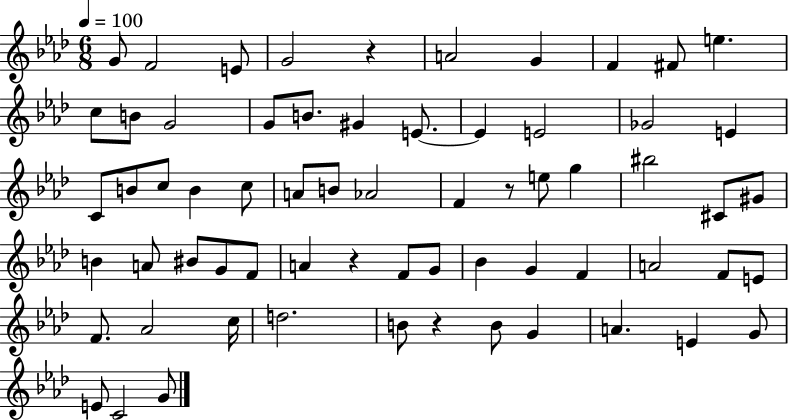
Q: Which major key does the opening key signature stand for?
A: Ab major